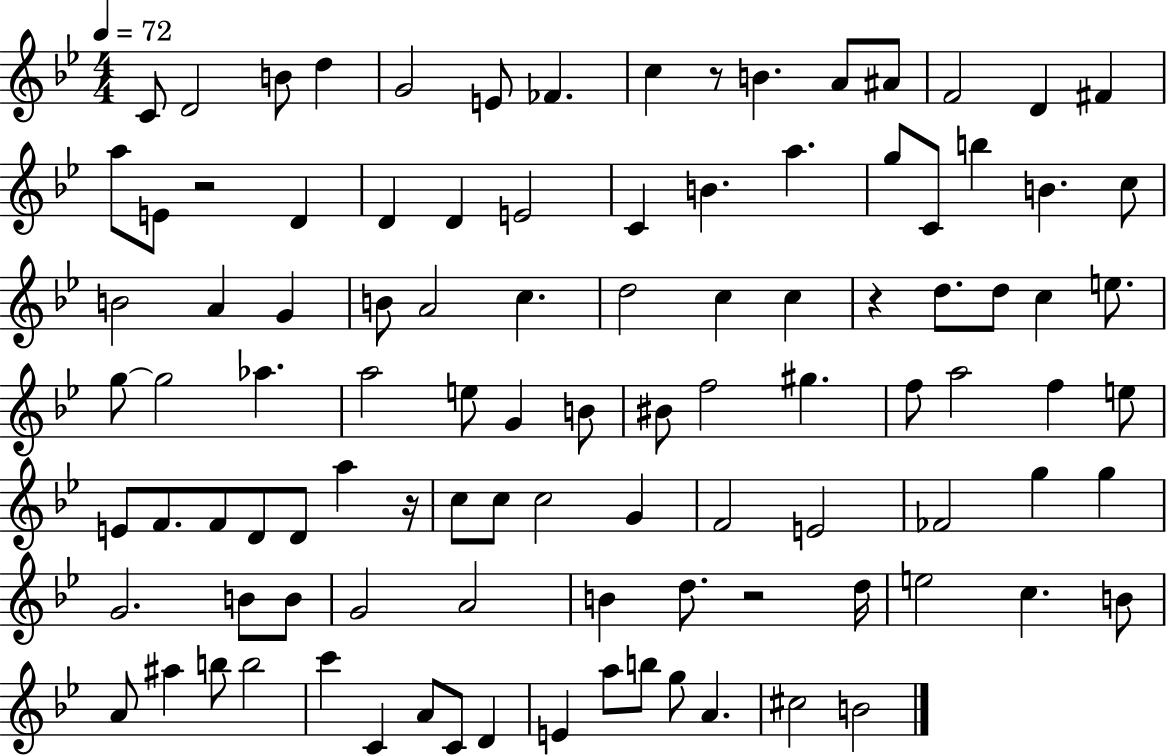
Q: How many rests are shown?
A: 5